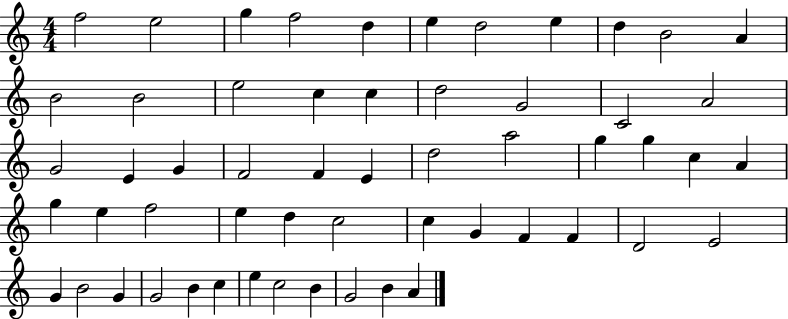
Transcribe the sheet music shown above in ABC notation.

X:1
T:
M:4/4
L:1/8
K:C
f4 e4 | g2 f4 d2 | e2 d4 e2 | d2 B4 A2 |
B4 B4 | e4 c2 c2 | d4 G4 | C4 A4 |
G4 E2 G2 | F4 F2 E2 | d4 a4 | g2 g2 c2 A2 |
g2 e2 f4 | e2 d2 c4 | c2 G2 F2 F2 | D4 E4 |
G2 B4 G2 | G4 B2 c2 | e2 c4 B2 | G4 B2 A2 |]